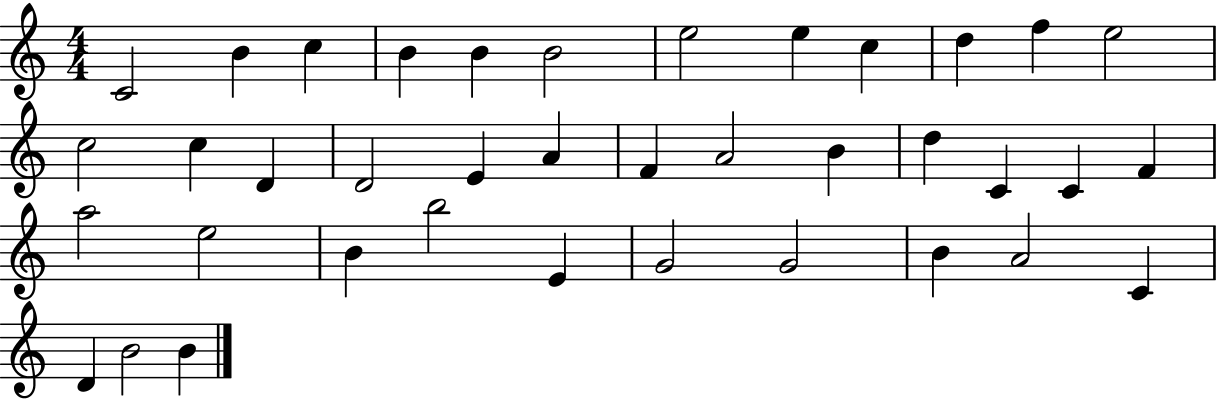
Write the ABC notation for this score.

X:1
T:
M:4/4
L:1/8
K:C
C4 B2 c2 | B2 B2 B4 | e4 e2 c2 | d2 f2 e4 |
c4 c2 D2 | D4 E2 A2 | F2 A4 B2 | d2 C2 C2 F2 |
a4 e4 | B2 b4 E2 | G4 G4 | B2 A4 C2 |
D2 B4 B2 |]